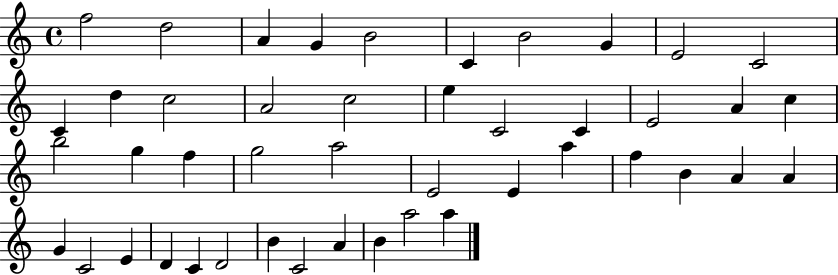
{
  \clef treble
  \time 4/4
  \defaultTimeSignature
  \key c \major
  f''2 d''2 | a'4 g'4 b'2 | c'4 b'2 g'4 | e'2 c'2 | \break c'4 d''4 c''2 | a'2 c''2 | e''4 c'2 c'4 | e'2 a'4 c''4 | \break b''2 g''4 f''4 | g''2 a''2 | e'2 e'4 a''4 | f''4 b'4 a'4 a'4 | \break g'4 c'2 e'4 | d'4 c'4 d'2 | b'4 c'2 a'4 | b'4 a''2 a''4 | \break \bar "|."
}